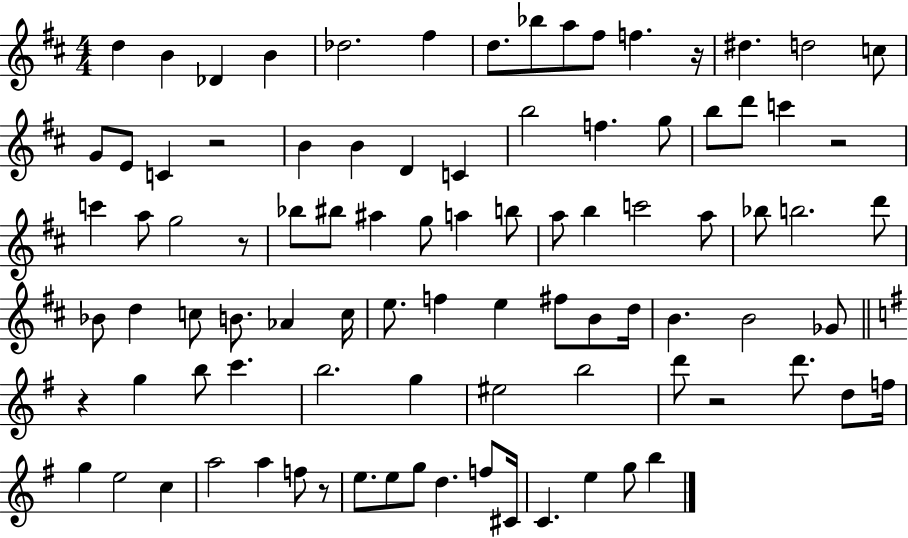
{
  \clef treble
  \numericTimeSignature
  \time 4/4
  \key d \major
  d''4 b'4 des'4 b'4 | des''2. fis''4 | d''8. bes''8 a''8 fis''8 f''4. r16 | dis''4. d''2 c''8 | \break g'8 e'8 c'4 r2 | b'4 b'4 d'4 c'4 | b''2 f''4. g''8 | b''8 d'''8 c'''4 r2 | \break c'''4 a''8 g''2 r8 | bes''8 bis''8 ais''4 g''8 a''4 b''8 | a''8 b''4 c'''2 a''8 | bes''8 b''2. d'''8 | \break bes'8 d''4 c''8 b'8. aes'4 c''16 | e''8. f''4 e''4 fis''8 b'8 d''16 | b'4. b'2 ges'8 | \bar "||" \break \key e \minor r4 g''4 b''8 c'''4. | b''2. g''4 | eis''2 b''2 | d'''8 r2 d'''8. d''8 f''16 | \break g''4 e''2 c''4 | a''2 a''4 f''8 r8 | e''8. e''8 g''8 d''4. f''8 cis'16 | c'4. e''4 g''8 b''4 | \break \bar "|."
}